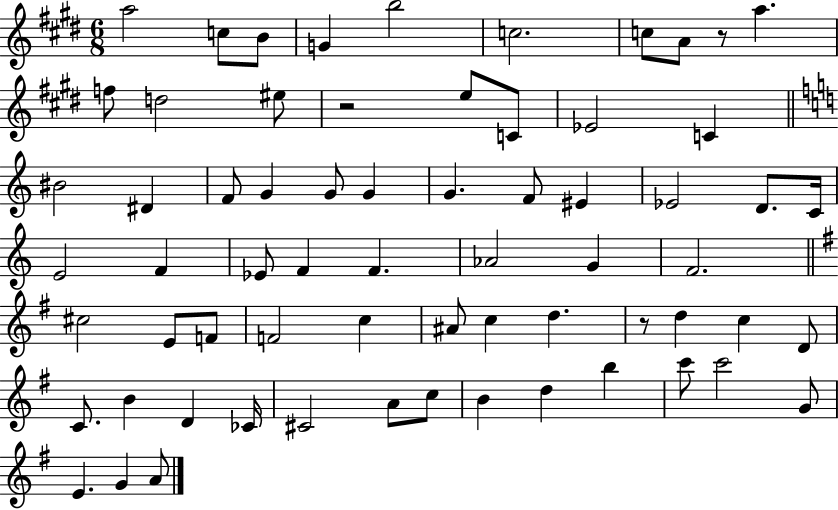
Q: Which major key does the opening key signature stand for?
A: E major